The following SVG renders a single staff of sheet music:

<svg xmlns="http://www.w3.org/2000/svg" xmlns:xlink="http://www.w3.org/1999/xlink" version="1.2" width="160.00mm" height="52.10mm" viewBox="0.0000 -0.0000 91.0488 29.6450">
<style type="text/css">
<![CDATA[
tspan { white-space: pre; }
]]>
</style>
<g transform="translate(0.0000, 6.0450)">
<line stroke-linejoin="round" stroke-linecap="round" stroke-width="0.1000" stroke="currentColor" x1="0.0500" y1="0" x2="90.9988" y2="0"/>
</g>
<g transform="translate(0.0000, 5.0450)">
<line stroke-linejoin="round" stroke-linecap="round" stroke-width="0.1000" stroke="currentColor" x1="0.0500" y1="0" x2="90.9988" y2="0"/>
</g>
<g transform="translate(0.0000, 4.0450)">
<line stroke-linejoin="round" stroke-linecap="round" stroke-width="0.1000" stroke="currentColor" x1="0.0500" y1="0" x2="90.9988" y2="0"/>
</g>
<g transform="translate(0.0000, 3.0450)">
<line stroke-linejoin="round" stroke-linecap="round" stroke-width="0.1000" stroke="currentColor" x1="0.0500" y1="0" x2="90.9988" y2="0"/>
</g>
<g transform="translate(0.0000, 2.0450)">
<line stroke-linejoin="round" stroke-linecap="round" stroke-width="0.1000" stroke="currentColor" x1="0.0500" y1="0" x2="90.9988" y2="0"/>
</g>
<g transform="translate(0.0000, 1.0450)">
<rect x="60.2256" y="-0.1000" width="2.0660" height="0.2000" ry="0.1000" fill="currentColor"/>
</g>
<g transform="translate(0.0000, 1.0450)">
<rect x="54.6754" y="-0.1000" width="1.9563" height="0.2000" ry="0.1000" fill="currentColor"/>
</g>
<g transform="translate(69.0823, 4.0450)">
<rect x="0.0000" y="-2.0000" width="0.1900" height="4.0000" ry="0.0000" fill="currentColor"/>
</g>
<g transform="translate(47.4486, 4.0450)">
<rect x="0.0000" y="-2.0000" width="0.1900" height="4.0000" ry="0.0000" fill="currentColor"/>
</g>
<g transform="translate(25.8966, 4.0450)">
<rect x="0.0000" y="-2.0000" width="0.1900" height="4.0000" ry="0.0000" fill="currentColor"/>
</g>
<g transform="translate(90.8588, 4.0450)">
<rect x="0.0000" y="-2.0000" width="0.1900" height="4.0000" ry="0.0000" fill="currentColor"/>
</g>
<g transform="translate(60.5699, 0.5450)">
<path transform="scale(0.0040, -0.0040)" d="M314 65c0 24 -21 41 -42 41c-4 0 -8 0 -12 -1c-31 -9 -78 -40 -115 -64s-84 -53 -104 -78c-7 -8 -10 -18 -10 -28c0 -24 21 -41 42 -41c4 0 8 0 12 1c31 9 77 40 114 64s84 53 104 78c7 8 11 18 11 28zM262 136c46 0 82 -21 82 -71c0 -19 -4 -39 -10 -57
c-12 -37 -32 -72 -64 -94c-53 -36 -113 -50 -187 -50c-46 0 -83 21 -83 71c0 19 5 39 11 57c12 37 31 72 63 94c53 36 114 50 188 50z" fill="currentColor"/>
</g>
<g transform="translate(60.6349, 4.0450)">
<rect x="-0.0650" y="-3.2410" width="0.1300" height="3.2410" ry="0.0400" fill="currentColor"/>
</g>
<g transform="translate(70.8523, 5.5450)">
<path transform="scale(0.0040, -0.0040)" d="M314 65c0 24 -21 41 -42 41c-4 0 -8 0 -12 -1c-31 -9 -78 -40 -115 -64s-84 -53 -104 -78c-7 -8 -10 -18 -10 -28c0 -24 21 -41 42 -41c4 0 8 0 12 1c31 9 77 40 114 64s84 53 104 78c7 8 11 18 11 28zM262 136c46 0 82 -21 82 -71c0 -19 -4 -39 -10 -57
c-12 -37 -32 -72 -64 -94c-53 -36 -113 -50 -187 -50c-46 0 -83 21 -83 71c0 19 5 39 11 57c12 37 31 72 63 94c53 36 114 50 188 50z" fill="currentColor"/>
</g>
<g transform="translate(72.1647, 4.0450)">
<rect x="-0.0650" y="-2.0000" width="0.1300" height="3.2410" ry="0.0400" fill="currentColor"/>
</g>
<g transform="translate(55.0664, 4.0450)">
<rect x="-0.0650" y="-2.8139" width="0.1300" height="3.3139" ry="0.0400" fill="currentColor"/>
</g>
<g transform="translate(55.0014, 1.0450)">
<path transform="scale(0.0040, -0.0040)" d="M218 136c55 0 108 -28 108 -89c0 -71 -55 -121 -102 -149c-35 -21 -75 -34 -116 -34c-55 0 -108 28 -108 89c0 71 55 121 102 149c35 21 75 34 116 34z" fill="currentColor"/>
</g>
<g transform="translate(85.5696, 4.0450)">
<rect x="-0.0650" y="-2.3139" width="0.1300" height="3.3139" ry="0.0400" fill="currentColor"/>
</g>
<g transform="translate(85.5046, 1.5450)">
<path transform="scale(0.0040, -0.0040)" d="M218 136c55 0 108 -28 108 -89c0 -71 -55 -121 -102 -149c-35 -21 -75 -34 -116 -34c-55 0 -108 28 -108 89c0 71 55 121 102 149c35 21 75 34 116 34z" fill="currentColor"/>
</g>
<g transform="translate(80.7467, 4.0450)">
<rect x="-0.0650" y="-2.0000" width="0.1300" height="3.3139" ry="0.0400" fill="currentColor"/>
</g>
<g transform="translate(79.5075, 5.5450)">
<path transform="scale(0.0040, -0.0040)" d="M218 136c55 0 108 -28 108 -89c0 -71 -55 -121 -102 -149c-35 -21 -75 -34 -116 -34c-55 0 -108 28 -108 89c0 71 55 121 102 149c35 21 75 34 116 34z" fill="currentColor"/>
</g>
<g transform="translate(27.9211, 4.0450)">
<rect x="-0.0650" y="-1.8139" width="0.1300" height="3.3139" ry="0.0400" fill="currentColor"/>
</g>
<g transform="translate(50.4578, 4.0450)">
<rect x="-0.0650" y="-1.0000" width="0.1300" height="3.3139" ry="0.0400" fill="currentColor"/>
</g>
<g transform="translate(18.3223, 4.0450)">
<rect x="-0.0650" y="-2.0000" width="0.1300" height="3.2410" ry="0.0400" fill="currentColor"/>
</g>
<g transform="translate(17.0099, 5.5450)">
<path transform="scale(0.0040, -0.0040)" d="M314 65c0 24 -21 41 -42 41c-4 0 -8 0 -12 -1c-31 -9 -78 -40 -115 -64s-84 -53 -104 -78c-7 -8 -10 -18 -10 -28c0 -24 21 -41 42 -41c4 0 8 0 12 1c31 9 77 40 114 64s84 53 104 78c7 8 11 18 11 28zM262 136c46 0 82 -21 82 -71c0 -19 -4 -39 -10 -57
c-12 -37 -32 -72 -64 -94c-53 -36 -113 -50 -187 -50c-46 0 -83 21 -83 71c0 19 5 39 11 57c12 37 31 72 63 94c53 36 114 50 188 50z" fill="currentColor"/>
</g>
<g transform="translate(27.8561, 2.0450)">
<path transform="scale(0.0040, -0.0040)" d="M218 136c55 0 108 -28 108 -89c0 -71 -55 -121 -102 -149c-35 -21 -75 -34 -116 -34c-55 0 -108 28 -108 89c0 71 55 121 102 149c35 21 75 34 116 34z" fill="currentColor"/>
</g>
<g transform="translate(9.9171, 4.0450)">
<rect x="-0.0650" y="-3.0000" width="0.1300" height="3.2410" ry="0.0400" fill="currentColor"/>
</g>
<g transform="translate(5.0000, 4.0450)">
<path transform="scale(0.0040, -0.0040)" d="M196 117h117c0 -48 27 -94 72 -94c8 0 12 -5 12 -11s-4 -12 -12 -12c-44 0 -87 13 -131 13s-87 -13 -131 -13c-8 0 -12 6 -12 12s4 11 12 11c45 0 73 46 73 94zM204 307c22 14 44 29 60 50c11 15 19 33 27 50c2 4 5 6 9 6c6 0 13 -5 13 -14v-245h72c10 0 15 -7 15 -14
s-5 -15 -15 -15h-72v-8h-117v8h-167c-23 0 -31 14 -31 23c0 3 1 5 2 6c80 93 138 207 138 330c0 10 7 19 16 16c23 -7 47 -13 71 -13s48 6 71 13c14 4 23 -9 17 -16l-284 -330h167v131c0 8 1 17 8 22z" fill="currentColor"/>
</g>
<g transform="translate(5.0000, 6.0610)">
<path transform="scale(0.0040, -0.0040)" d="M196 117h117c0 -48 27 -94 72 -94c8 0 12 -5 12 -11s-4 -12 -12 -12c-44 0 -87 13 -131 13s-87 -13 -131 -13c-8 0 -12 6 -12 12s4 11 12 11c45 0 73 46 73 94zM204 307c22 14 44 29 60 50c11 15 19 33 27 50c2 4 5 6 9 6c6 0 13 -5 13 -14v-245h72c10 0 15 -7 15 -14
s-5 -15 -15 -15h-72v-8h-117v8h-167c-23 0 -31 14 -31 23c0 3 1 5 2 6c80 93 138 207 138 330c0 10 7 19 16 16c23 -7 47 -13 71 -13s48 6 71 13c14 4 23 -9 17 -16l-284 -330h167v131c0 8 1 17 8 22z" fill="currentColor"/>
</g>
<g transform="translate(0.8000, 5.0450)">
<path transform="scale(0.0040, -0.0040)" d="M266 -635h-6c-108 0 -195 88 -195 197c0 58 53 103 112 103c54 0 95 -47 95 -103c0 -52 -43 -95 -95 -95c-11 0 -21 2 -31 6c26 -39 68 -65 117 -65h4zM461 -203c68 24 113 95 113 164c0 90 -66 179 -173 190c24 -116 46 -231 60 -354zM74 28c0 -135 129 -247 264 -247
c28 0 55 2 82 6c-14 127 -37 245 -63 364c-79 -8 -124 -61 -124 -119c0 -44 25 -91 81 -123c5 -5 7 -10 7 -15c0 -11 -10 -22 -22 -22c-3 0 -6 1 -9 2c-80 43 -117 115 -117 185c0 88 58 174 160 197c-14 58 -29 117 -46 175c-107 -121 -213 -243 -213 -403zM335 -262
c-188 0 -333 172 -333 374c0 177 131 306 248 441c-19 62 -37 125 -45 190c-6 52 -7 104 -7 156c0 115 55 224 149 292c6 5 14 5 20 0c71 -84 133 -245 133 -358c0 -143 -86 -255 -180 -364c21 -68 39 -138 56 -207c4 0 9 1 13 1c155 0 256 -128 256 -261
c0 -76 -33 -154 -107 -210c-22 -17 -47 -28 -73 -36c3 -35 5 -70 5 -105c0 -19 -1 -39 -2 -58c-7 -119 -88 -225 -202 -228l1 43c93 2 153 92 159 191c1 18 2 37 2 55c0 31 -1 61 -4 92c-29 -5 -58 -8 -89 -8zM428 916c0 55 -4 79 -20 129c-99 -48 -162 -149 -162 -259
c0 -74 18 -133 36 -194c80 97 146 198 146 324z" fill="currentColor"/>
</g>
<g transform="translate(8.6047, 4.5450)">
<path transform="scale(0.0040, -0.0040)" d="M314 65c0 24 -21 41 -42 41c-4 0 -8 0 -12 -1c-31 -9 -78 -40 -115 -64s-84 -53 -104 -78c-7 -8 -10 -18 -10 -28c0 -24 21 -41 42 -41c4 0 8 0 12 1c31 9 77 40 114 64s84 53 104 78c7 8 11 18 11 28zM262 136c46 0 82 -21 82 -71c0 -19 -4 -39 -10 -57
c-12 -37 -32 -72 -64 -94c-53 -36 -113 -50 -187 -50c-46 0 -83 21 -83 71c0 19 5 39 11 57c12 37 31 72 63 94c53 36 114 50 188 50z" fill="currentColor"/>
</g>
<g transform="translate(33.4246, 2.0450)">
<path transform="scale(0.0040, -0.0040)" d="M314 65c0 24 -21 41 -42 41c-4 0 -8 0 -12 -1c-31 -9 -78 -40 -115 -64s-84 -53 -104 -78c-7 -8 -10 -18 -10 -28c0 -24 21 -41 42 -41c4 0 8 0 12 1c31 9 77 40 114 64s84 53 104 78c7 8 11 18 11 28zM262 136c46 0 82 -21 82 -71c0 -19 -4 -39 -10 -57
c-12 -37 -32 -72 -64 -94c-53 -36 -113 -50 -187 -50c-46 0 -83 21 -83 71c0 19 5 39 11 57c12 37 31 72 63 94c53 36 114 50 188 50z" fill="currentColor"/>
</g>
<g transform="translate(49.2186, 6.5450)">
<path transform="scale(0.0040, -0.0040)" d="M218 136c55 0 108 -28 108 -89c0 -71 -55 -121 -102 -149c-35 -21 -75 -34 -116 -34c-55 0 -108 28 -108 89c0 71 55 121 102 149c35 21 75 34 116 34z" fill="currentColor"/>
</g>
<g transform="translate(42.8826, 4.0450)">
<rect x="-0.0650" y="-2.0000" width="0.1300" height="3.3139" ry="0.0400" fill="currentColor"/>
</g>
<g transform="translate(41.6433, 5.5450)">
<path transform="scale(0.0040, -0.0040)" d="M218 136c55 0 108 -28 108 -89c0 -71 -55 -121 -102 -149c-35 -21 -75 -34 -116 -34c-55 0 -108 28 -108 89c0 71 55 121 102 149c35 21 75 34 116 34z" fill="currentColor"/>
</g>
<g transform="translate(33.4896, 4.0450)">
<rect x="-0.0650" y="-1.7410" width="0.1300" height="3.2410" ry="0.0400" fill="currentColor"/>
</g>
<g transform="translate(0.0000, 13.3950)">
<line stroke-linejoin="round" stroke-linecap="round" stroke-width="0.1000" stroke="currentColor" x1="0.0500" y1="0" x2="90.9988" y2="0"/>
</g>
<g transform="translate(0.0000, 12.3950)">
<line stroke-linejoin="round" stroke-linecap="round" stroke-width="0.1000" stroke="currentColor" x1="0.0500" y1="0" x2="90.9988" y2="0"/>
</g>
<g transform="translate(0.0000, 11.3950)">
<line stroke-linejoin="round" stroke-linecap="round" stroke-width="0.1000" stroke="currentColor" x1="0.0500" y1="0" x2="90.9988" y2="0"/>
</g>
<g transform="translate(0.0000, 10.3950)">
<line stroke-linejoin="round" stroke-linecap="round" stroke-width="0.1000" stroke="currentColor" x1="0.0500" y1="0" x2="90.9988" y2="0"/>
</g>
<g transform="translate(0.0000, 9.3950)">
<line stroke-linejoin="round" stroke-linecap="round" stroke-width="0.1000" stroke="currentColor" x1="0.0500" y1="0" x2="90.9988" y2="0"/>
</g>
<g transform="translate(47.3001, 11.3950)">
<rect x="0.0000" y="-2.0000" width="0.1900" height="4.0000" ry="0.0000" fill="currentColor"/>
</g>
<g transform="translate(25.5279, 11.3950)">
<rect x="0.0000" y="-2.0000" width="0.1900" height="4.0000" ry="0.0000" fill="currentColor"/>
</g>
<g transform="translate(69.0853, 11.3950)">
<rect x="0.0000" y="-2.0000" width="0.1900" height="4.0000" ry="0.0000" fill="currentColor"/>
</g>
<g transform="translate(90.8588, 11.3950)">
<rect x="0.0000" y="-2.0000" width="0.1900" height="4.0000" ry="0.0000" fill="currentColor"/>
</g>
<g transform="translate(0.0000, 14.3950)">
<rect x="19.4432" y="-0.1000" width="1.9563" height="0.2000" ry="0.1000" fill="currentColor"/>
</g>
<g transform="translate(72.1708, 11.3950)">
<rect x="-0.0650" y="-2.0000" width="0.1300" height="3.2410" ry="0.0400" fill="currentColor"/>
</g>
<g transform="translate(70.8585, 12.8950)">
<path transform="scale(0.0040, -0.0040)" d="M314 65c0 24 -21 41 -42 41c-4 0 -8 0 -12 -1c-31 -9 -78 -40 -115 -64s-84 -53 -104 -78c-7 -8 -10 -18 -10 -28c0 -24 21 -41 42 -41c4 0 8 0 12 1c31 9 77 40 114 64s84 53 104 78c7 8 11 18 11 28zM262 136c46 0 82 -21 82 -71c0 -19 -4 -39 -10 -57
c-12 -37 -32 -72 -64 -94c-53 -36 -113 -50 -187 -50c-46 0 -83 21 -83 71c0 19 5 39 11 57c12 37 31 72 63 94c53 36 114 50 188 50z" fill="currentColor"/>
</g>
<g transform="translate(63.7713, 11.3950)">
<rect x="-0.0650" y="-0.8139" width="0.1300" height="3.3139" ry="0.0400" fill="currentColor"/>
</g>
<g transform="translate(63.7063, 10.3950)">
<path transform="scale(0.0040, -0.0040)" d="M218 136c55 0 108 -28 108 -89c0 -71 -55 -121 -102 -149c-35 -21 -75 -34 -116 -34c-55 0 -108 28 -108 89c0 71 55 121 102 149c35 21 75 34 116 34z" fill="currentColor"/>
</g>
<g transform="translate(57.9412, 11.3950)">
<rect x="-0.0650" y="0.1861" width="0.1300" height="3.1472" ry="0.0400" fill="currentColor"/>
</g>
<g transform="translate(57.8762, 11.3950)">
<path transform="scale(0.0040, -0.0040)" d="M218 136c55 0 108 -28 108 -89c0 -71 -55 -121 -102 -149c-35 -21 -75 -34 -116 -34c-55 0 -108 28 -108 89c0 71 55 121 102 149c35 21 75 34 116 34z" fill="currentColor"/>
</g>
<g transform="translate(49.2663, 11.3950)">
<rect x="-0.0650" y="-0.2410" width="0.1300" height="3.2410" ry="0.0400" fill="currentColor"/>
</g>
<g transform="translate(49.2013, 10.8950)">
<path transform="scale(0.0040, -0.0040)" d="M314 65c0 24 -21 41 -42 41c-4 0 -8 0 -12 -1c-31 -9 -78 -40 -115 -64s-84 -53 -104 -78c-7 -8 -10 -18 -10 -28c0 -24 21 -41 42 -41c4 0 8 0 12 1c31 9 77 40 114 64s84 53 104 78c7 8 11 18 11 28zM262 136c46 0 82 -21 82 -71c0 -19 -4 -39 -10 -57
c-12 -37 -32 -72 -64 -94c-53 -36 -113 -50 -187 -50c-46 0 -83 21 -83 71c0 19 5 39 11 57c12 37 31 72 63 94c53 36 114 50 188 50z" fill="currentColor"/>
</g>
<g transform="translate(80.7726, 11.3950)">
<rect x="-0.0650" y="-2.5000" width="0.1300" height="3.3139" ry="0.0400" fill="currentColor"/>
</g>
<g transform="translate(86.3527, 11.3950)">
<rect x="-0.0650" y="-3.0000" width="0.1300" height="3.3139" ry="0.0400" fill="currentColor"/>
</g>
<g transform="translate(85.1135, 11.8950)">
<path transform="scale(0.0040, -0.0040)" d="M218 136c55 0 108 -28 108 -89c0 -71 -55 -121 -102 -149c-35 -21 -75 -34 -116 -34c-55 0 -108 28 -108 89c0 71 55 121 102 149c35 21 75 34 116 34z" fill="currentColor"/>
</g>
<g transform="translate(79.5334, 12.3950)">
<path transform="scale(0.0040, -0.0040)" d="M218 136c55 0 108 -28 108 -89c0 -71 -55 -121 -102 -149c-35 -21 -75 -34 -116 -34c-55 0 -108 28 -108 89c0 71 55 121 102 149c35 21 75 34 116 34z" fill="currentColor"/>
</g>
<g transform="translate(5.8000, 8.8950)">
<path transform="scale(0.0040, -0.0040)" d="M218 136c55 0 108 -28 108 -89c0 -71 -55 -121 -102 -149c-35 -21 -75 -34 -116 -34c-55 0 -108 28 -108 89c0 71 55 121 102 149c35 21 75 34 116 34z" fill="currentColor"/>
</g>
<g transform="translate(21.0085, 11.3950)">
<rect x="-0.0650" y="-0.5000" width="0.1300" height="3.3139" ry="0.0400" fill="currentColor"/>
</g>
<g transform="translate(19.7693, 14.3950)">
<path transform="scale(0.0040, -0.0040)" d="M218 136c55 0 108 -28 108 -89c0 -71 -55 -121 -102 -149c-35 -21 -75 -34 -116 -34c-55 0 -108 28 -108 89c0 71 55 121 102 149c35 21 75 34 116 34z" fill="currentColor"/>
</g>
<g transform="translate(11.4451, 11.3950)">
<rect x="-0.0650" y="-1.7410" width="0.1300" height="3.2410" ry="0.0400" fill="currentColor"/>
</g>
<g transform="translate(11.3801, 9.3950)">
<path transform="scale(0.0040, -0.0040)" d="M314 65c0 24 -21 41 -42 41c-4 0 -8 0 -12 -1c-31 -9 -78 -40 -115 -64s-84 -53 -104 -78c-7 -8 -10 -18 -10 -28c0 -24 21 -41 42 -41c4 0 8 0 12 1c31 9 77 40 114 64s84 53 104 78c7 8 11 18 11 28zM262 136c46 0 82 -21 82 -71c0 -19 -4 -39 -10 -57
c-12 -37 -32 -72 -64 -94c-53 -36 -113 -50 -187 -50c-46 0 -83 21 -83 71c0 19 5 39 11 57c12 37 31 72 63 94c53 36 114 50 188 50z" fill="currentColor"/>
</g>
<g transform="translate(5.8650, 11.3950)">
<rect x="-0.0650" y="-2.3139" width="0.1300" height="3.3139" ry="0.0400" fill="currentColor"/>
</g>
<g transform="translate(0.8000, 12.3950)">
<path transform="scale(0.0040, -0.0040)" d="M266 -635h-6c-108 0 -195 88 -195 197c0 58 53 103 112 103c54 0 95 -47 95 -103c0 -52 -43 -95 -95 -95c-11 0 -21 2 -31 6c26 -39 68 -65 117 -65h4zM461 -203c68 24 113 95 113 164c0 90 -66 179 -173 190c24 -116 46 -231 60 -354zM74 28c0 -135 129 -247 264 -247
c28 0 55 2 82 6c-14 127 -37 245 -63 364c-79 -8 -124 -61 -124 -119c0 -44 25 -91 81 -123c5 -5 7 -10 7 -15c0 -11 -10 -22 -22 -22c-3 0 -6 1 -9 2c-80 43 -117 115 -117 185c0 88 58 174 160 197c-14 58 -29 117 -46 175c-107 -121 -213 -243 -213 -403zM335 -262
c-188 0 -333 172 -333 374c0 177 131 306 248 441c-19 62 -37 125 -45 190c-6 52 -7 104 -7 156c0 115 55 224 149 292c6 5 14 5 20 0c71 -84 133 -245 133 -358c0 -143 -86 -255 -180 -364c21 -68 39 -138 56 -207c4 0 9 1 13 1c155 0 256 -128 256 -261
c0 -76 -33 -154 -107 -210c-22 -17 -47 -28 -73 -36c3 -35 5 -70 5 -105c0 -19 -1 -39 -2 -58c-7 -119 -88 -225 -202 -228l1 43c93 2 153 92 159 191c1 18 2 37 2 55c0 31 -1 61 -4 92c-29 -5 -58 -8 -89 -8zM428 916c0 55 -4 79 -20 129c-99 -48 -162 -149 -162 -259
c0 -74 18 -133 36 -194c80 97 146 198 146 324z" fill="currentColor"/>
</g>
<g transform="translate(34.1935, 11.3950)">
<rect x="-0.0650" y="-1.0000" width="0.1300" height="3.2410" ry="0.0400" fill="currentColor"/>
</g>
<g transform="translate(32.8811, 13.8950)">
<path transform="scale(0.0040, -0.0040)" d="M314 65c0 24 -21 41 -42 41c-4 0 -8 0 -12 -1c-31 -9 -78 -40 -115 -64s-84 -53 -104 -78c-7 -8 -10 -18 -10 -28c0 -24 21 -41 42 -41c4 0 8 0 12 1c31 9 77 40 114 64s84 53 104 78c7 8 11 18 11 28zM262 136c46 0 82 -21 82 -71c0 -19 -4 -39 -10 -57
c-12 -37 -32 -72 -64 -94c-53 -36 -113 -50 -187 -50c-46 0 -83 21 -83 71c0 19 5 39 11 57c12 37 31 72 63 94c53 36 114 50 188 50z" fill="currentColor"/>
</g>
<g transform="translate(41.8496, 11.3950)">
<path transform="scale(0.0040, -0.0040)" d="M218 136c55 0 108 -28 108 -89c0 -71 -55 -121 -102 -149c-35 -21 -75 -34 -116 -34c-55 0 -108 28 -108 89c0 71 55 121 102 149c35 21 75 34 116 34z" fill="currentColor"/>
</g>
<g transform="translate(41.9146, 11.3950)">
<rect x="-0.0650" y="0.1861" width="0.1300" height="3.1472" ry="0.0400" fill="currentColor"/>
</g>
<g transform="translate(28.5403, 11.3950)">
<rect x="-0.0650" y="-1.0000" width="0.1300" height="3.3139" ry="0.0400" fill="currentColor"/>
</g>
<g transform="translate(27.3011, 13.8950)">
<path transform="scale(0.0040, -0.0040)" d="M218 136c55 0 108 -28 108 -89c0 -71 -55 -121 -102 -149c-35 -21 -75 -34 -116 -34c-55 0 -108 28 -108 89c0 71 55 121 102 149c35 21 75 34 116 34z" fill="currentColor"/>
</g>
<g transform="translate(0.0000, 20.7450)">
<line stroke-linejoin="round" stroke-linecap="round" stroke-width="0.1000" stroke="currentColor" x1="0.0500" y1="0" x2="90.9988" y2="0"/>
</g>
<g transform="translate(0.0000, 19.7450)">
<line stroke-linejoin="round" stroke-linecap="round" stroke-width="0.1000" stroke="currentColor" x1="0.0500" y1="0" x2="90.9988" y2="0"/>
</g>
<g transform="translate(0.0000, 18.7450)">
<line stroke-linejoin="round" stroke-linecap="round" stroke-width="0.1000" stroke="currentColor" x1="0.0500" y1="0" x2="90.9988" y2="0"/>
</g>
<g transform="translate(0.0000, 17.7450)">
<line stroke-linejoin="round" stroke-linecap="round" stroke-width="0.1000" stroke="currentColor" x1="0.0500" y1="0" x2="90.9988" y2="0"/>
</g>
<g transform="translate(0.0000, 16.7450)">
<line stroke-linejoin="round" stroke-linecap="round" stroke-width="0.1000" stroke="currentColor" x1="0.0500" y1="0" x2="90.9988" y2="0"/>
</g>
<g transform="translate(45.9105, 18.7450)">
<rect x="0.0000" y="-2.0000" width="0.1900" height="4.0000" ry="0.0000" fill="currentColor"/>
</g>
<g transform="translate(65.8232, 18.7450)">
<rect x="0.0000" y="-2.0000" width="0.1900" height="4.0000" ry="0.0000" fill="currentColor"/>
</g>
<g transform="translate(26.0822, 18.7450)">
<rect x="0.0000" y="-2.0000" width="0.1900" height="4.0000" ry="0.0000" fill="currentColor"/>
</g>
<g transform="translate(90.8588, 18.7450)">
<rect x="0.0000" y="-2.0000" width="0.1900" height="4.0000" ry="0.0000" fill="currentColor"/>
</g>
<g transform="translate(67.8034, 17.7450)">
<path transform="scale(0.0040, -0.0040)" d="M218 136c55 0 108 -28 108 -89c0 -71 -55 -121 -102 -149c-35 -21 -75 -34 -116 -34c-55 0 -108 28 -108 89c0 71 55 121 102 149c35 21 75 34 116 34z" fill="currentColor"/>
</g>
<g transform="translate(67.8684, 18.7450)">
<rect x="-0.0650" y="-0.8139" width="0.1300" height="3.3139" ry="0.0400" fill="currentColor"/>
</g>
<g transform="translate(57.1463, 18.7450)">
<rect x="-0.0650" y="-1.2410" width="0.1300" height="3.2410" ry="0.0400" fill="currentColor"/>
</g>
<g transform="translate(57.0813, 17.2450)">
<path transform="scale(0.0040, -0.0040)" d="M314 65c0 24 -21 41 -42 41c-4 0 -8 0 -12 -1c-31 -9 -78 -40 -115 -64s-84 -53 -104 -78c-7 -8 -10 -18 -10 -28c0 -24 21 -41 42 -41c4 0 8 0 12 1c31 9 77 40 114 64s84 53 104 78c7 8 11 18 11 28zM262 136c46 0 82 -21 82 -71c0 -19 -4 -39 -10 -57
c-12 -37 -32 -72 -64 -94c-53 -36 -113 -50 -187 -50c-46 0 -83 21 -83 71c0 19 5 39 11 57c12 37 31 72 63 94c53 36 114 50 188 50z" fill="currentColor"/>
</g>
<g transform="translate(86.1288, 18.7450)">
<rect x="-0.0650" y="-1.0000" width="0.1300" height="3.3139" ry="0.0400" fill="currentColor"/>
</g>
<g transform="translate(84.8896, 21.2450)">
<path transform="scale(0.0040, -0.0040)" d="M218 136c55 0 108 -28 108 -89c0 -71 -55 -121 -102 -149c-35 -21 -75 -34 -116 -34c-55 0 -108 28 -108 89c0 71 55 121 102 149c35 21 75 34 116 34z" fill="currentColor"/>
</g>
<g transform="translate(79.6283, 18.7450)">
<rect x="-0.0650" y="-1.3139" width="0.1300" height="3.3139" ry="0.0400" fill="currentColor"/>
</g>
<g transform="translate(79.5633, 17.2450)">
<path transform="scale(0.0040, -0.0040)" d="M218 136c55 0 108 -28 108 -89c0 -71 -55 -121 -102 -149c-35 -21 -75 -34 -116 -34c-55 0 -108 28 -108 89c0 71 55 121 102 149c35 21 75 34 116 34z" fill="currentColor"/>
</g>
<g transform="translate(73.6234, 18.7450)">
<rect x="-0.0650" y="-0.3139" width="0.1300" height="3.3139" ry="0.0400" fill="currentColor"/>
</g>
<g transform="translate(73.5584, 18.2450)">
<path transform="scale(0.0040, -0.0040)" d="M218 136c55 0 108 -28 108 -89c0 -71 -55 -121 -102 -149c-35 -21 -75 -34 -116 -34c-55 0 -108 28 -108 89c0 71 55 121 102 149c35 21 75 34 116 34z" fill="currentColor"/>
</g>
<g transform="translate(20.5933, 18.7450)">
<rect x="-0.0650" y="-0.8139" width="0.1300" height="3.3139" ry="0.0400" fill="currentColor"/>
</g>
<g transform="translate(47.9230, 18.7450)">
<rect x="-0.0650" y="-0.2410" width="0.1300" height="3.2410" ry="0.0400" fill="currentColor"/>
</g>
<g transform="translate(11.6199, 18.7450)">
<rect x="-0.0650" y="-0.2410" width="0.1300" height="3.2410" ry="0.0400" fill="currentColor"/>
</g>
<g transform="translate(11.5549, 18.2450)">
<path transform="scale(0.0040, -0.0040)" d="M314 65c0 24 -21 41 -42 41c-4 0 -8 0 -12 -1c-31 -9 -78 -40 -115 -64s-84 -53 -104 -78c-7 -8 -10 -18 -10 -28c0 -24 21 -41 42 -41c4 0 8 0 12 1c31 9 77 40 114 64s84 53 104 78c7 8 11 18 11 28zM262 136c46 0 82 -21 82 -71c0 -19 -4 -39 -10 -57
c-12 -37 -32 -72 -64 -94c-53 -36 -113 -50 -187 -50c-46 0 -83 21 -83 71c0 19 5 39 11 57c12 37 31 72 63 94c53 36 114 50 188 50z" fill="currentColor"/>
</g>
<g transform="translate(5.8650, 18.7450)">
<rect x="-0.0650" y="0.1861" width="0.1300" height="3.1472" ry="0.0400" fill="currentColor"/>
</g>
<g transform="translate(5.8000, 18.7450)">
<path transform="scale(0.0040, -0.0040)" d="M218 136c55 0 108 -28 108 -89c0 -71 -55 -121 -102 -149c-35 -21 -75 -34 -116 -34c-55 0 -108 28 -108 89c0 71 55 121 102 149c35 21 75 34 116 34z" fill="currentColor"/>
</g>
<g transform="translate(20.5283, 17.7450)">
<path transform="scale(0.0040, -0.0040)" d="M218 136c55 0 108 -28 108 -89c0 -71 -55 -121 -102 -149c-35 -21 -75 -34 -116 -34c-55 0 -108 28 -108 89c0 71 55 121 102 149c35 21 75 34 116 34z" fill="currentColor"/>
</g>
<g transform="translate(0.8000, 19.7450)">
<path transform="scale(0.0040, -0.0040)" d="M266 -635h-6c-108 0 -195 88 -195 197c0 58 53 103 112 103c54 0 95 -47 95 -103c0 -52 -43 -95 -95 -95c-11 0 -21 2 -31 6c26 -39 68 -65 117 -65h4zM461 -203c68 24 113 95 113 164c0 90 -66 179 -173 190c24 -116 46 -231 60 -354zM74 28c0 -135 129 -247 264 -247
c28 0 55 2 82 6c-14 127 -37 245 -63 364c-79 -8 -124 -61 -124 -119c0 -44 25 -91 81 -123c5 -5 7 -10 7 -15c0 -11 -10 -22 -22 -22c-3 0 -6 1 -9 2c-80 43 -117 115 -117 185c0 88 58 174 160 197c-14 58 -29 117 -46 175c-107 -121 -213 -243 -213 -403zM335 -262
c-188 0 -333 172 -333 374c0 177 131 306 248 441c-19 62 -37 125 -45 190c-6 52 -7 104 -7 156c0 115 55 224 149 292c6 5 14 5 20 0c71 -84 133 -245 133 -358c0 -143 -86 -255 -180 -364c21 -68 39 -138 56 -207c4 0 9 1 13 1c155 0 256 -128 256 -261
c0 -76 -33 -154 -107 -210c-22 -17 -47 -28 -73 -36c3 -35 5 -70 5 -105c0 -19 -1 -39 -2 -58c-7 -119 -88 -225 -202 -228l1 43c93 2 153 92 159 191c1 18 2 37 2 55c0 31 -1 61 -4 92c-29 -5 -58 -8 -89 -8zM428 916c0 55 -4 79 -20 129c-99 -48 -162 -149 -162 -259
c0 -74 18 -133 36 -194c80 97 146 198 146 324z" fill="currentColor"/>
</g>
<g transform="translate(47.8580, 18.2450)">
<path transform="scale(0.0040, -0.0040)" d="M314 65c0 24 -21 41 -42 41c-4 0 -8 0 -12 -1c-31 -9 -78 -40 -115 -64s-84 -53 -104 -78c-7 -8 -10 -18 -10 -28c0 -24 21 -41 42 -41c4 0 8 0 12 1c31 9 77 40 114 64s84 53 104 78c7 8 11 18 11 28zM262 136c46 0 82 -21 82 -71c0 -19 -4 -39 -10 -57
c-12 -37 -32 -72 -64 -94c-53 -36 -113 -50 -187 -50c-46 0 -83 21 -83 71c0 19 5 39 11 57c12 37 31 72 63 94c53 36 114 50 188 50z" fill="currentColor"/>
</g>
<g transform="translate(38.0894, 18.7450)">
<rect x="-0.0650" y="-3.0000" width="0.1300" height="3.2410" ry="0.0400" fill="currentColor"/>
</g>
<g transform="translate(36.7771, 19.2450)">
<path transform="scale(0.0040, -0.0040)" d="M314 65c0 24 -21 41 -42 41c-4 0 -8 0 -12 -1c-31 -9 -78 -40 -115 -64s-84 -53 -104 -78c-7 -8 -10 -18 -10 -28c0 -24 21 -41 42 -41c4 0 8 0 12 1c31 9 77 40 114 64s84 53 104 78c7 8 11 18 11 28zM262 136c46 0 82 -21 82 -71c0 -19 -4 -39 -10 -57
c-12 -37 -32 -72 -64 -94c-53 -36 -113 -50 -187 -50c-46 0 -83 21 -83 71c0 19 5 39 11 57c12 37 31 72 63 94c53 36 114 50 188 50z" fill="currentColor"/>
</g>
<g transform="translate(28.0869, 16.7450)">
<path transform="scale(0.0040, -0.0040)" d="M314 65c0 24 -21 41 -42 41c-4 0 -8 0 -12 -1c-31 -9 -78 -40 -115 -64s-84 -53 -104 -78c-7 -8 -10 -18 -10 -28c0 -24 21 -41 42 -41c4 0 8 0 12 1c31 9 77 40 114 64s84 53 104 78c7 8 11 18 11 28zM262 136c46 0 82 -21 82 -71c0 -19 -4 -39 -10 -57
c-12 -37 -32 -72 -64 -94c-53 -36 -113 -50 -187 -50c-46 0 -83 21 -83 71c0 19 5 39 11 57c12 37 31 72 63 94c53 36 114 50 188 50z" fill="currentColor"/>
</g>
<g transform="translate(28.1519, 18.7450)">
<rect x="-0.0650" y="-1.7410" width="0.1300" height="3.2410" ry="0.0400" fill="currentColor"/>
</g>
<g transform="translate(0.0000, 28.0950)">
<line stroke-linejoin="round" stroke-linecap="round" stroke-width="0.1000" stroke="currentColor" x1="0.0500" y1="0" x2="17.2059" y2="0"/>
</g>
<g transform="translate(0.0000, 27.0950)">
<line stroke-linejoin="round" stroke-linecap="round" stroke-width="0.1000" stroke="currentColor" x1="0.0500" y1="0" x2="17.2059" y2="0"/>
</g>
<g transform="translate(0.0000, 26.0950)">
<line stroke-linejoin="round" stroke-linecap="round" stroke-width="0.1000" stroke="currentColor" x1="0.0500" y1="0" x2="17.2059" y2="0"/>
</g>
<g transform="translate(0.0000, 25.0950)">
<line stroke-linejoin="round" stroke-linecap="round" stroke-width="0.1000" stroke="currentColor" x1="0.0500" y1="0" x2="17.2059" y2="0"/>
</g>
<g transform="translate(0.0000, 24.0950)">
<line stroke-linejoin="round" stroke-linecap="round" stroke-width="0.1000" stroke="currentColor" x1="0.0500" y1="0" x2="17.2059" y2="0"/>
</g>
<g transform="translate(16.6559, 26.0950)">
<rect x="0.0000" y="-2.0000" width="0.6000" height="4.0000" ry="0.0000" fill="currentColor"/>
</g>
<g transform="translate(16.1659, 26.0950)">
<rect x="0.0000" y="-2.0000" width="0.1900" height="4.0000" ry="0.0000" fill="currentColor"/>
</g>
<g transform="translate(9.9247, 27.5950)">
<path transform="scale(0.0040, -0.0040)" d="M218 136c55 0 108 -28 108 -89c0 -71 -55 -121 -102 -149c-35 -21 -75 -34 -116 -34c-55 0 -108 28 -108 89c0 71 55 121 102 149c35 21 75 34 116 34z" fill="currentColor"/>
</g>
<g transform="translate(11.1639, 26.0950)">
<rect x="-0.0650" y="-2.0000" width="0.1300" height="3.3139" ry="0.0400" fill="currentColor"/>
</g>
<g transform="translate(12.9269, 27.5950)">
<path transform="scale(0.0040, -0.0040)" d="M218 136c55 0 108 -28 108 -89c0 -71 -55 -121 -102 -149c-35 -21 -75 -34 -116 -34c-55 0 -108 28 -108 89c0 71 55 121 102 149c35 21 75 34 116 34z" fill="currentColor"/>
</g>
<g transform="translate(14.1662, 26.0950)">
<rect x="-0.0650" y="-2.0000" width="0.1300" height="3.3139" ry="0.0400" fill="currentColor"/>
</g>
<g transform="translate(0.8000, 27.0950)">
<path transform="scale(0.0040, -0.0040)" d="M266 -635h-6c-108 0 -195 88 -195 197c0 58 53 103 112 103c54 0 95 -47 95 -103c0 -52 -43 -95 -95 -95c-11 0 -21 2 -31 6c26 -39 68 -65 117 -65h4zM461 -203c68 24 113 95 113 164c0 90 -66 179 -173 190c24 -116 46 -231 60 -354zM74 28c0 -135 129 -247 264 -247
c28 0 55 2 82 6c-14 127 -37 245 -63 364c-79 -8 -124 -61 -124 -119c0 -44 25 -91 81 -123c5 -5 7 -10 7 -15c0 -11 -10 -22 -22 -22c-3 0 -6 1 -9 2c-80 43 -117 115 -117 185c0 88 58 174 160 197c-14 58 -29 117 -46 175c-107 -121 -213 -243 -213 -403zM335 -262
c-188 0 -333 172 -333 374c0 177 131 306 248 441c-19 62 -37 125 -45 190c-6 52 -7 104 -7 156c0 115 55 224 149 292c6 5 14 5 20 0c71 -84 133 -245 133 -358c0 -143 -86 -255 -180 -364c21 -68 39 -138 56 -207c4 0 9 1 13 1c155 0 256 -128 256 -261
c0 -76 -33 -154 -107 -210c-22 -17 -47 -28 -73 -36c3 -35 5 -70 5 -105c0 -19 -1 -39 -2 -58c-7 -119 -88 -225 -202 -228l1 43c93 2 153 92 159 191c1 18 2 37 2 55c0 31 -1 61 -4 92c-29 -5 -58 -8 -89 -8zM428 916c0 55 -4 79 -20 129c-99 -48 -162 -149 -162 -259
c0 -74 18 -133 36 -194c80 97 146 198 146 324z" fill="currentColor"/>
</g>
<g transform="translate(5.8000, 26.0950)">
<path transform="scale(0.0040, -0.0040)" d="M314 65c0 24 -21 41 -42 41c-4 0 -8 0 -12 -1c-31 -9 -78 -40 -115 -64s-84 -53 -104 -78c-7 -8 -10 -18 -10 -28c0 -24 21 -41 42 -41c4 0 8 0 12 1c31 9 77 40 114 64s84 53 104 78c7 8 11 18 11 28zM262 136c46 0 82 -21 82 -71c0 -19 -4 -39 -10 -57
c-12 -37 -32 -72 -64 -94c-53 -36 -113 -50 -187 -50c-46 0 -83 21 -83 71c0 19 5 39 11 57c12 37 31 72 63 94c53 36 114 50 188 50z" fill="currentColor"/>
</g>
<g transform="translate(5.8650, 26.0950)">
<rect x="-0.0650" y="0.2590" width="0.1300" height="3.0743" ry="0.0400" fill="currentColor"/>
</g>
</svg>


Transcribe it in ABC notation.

X:1
T:
M:4/4
L:1/8
K:C
A4 F4 | f2 f4 F2 | D2 a2 b4 | F4 F2 g2 |
g2 f4 C2 | D2 D4 B2 | c4 B2 d2 | F4 G2 A2 |
B2 c4 d2 | f4 A4 | c4 e4 | d2 c2 e2 D2 |
B4 F2 F2 |]